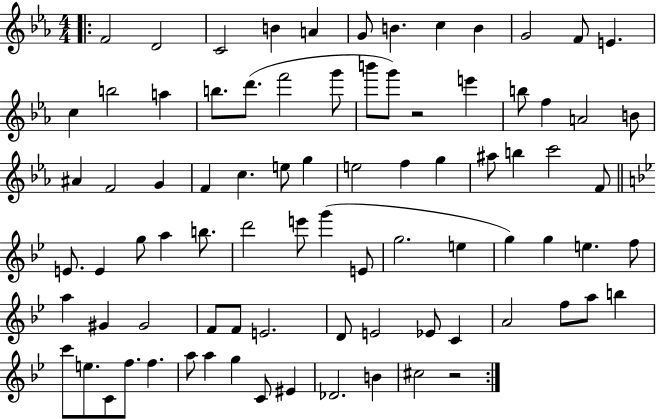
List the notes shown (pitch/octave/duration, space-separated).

F4/h D4/h C4/h B4/q A4/q G4/e B4/q. C5/q B4/q G4/h F4/e E4/q. C5/q B5/h A5/q B5/e. D6/e. F6/h G6/e B6/e G6/e R/h E6/q B5/e F5/q A4/h B4/e A#4/q F4/h G4/q F4/q C5/q. E5/e G5/q E5/h F5/q G5/q A#5/e B5/q C6/h F4/e E4/e. E4/q G5/e A5/q B5/e. D6/h E6/e G6/q E4/e G5/h. E5/q G5/q G5/q E5/q. F5/e A5/q G#4/q G#4/h F4/e F4/e E4/h. D4/e E4/h Eb4/e C4/q A4/h F5/e A5/e B5/q C6/e E5/e. C4/e F5/e. F5/q. A5/e A5/q G5/q C4/e E#4/q Db4/h. B4/q C#5/h R/h